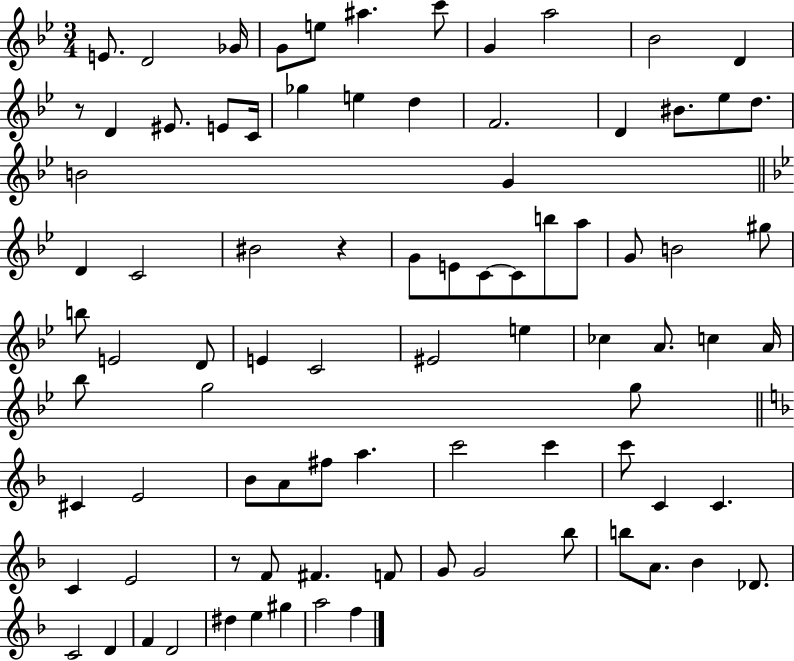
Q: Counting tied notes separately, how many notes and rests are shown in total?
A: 86